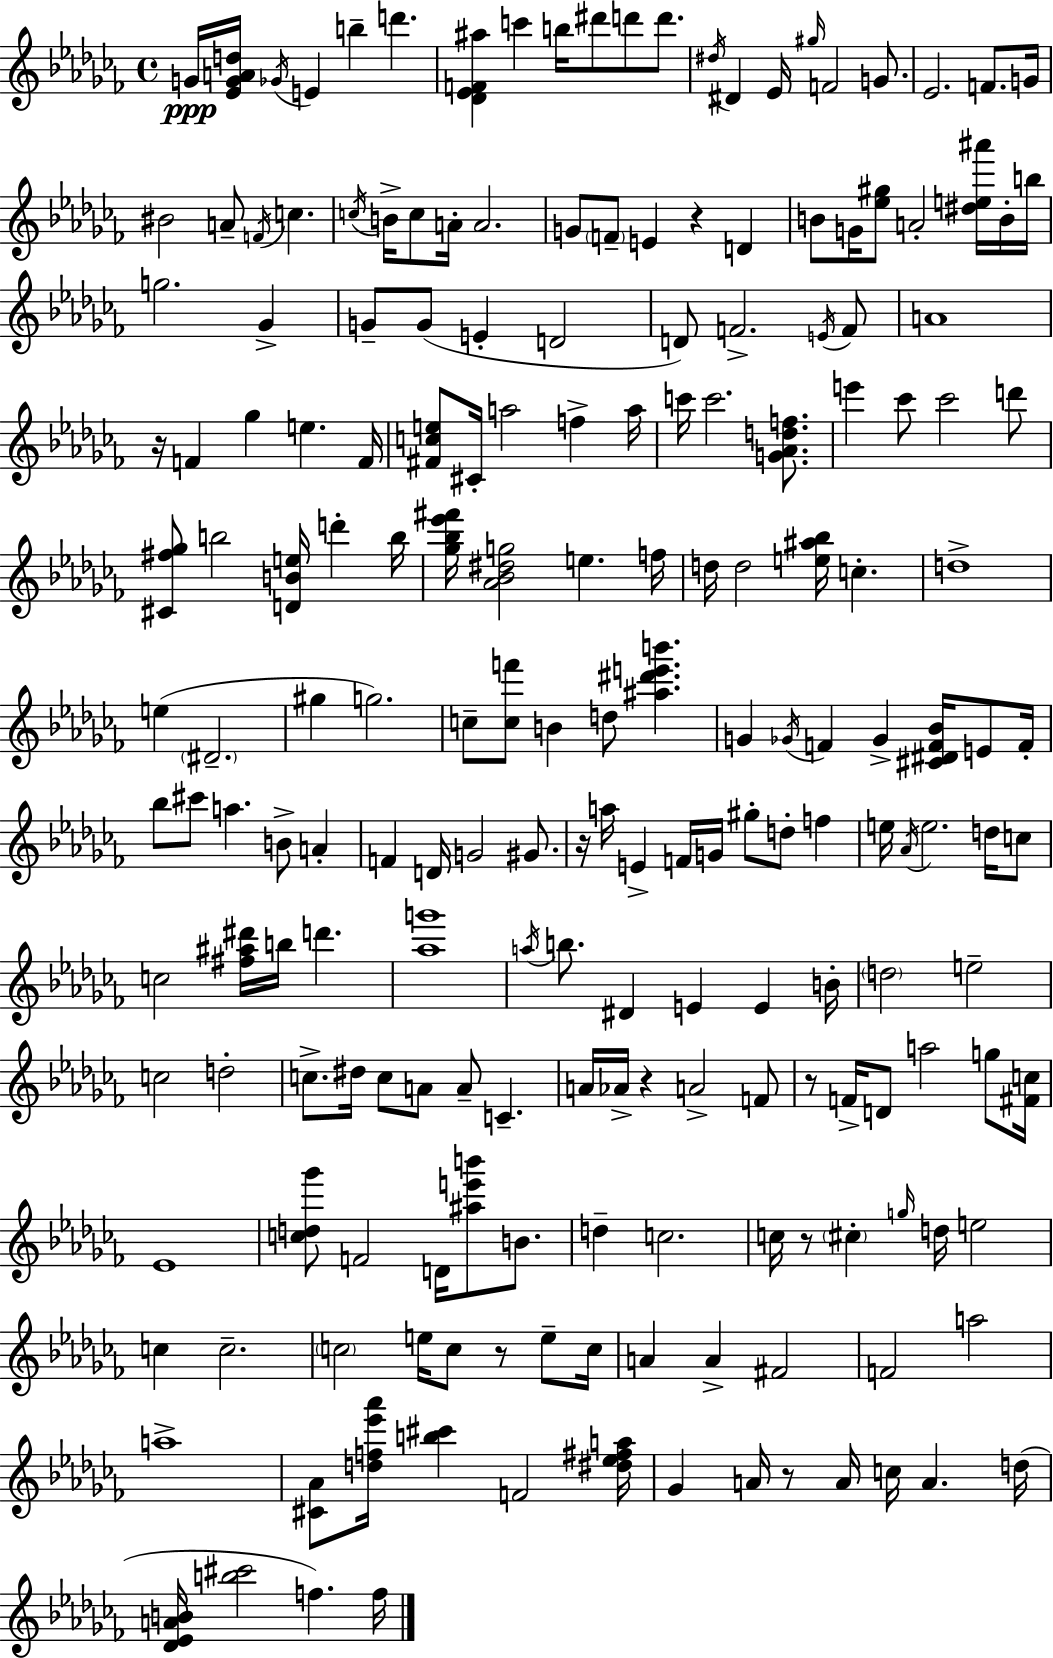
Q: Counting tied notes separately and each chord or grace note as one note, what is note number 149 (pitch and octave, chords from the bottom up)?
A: [F#4,C5]